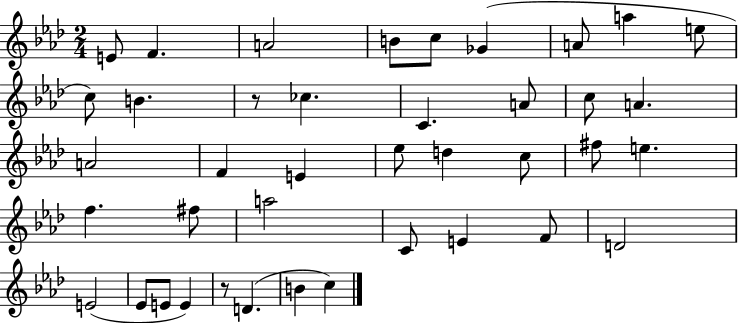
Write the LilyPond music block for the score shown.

{
  \clef treble
  \numericTimeSignature
  \time 2/4
  \key aes \major
  e'8 f'4. | a'2 | b'8 c''8 ges'4( | a'8 a''4 e''8 | \break c''8) b'4. | r8 ces''4. | c'4. a'8 | c''8 a'4. | \break a'2 | f'4 e'4 | ees''8 d''4 c''8 | fis''8 e''4. | \break f''4. fis''8 | a''2 | c'8 e'4 f'8 | d'2 | \break e'2( | ees'8 e'8 e'4) | r8 d'4.( | b'4 c''4) | \break \bar "|."
}